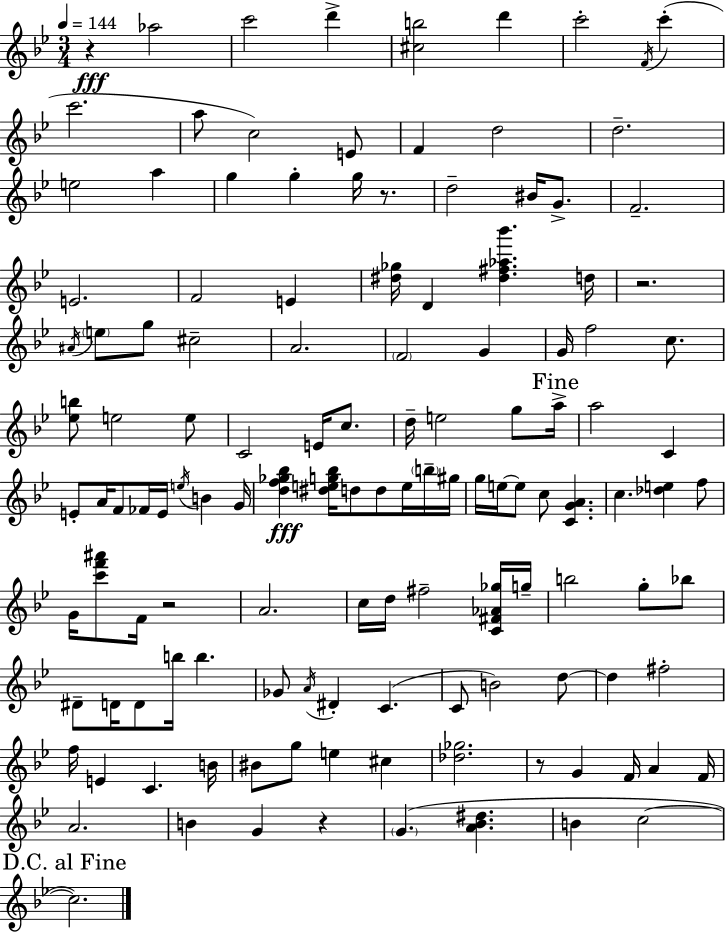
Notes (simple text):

R/q Ab5/h C6/h D6/q [C#5,B5]/h D6/q C6/h {F4/s} C6/q C6/h. A5/e C5/h E4/e F4/q D5/h D5/h. E5/h A5/q G5/q G5/q G5/s R/e. D5/h B#4/s G4/e. F4/h. E4/h. F4/h E4/q [D#5,Gb5]/s D4/q [D#5,F#5,Ab5,Bb6]/q. D5/s R/h. {A#4/s} E5/e G5/e C#5/h A4/h. F4/h G4/q G4/s F5/h C5/e. [Eb5,B5]/e E5/h E5/e C4/h E4/s C5/e. D5/s E5/h G5/e A5/s A5/h C4/q E4/e A4/s F4/e Fb4/s E4/s {E5/s} B4/q G4/s [D5,F5,Gb5,Bb5]/q [D#5,E5,G5,Bb5]/s D5/e D5/e E5/s B5/s G#5/s G5/s E5/s E5/e C5/e [C4,G4,A4]/q. C5/q. [Db5,E5]/q F5/e G4/s [C6,F6,A#6]/e F4/s R/h A4/h. C5/s D5/s F#5/h [C4,F#4,Ab4,Gb5]/s G5/s B5/h G5/e Bb5/e D#4/e D4/s D4/e B5/s B5/q. Gb4/e {A4/s} D#4/q C4/q. C4/e B4/h D5/e D5/q F#5/h F5/s E4/q C4/q. B4/s B#4/e G5/e E5/q C#5/q [Db5,Gb5]/h. R/e G4/q F4/s A4/q F4/s A4/h. B4/q G4/q R/q G4/q. [A4,Bb4,D#5]/q. B4/q C5/h C5/h.